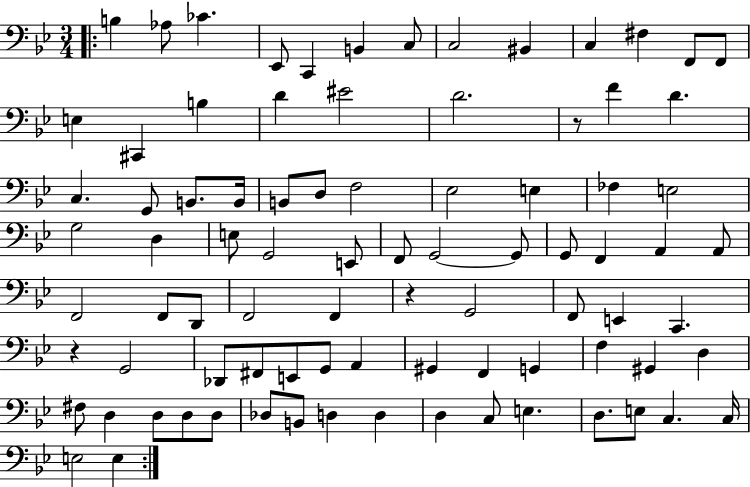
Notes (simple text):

B3/q Ab3/e Cb4/q. Eb2/e C2/q B2/q C3/e C3/h B#2/q C3/q F#3/q F2/e F2/e E3/q C#2/q B3/q D4/q E#4/h D4/h. R/e F4/q D4/q. C3/q. G2/e B2/e. B2/s B2/e D3/e F3/h Eb3/h E3/q Fb3/q E3/h G3/h D3/q E3/e G2/h E2/e F2/e G2/h G2/e G2/e F2/q A2/q A2/e F2/h F2/e D2/e F2/h F2/q R/q G2/h F2/e E2/q C2/q. R/q G2/h Db2/e F#2/e E2/e G2/e A2/q G#2/q F2/q G2/q F3/q G#2/q D3/q F#3/e D3/q D3/e D3/e D3/e Db3/e B2/e D3/q D3/q D3/q C3/e E3/q. D3/e. E3/e C3/q. C3/s E3/h E3/q